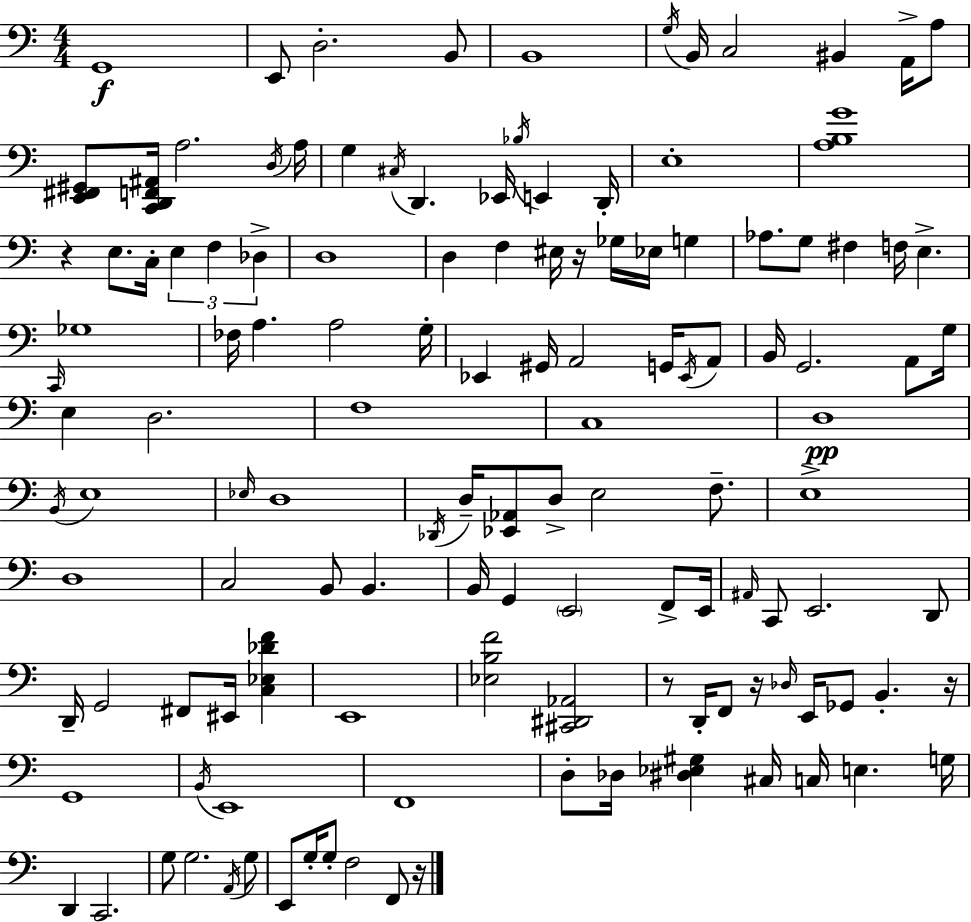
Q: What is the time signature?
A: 4/4